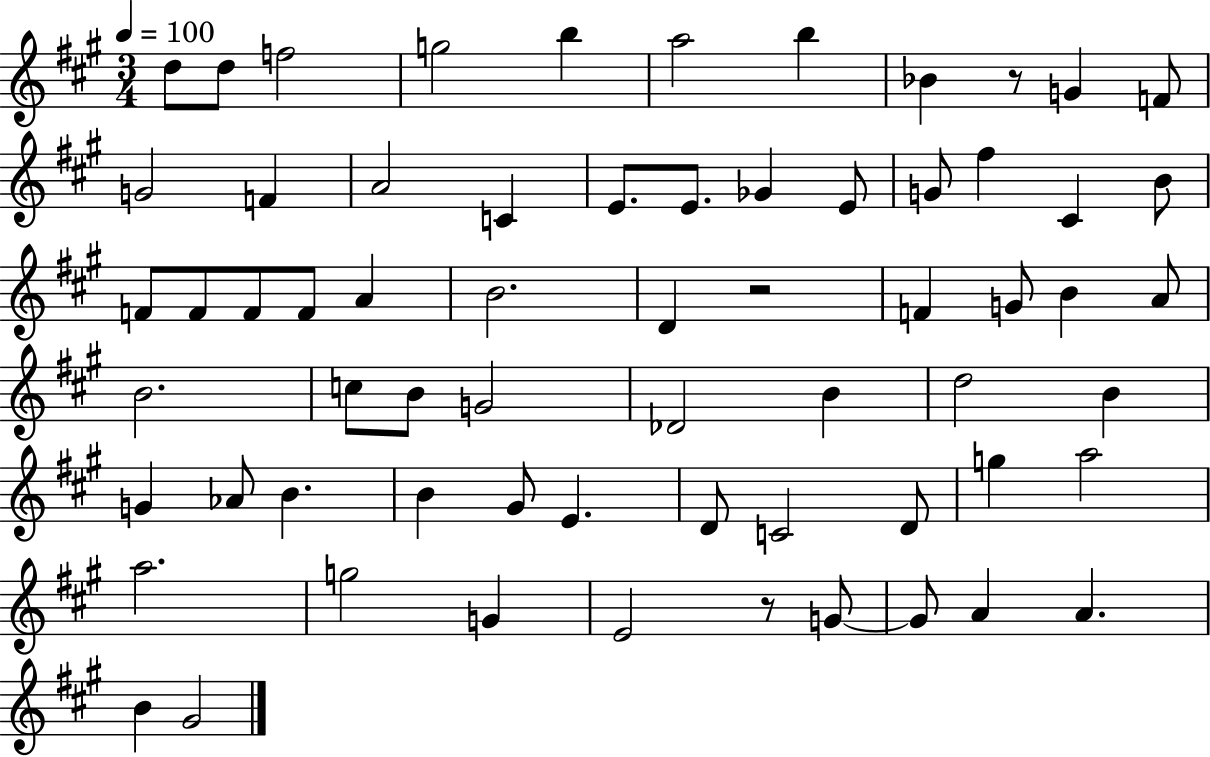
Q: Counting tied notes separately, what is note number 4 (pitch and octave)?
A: G5